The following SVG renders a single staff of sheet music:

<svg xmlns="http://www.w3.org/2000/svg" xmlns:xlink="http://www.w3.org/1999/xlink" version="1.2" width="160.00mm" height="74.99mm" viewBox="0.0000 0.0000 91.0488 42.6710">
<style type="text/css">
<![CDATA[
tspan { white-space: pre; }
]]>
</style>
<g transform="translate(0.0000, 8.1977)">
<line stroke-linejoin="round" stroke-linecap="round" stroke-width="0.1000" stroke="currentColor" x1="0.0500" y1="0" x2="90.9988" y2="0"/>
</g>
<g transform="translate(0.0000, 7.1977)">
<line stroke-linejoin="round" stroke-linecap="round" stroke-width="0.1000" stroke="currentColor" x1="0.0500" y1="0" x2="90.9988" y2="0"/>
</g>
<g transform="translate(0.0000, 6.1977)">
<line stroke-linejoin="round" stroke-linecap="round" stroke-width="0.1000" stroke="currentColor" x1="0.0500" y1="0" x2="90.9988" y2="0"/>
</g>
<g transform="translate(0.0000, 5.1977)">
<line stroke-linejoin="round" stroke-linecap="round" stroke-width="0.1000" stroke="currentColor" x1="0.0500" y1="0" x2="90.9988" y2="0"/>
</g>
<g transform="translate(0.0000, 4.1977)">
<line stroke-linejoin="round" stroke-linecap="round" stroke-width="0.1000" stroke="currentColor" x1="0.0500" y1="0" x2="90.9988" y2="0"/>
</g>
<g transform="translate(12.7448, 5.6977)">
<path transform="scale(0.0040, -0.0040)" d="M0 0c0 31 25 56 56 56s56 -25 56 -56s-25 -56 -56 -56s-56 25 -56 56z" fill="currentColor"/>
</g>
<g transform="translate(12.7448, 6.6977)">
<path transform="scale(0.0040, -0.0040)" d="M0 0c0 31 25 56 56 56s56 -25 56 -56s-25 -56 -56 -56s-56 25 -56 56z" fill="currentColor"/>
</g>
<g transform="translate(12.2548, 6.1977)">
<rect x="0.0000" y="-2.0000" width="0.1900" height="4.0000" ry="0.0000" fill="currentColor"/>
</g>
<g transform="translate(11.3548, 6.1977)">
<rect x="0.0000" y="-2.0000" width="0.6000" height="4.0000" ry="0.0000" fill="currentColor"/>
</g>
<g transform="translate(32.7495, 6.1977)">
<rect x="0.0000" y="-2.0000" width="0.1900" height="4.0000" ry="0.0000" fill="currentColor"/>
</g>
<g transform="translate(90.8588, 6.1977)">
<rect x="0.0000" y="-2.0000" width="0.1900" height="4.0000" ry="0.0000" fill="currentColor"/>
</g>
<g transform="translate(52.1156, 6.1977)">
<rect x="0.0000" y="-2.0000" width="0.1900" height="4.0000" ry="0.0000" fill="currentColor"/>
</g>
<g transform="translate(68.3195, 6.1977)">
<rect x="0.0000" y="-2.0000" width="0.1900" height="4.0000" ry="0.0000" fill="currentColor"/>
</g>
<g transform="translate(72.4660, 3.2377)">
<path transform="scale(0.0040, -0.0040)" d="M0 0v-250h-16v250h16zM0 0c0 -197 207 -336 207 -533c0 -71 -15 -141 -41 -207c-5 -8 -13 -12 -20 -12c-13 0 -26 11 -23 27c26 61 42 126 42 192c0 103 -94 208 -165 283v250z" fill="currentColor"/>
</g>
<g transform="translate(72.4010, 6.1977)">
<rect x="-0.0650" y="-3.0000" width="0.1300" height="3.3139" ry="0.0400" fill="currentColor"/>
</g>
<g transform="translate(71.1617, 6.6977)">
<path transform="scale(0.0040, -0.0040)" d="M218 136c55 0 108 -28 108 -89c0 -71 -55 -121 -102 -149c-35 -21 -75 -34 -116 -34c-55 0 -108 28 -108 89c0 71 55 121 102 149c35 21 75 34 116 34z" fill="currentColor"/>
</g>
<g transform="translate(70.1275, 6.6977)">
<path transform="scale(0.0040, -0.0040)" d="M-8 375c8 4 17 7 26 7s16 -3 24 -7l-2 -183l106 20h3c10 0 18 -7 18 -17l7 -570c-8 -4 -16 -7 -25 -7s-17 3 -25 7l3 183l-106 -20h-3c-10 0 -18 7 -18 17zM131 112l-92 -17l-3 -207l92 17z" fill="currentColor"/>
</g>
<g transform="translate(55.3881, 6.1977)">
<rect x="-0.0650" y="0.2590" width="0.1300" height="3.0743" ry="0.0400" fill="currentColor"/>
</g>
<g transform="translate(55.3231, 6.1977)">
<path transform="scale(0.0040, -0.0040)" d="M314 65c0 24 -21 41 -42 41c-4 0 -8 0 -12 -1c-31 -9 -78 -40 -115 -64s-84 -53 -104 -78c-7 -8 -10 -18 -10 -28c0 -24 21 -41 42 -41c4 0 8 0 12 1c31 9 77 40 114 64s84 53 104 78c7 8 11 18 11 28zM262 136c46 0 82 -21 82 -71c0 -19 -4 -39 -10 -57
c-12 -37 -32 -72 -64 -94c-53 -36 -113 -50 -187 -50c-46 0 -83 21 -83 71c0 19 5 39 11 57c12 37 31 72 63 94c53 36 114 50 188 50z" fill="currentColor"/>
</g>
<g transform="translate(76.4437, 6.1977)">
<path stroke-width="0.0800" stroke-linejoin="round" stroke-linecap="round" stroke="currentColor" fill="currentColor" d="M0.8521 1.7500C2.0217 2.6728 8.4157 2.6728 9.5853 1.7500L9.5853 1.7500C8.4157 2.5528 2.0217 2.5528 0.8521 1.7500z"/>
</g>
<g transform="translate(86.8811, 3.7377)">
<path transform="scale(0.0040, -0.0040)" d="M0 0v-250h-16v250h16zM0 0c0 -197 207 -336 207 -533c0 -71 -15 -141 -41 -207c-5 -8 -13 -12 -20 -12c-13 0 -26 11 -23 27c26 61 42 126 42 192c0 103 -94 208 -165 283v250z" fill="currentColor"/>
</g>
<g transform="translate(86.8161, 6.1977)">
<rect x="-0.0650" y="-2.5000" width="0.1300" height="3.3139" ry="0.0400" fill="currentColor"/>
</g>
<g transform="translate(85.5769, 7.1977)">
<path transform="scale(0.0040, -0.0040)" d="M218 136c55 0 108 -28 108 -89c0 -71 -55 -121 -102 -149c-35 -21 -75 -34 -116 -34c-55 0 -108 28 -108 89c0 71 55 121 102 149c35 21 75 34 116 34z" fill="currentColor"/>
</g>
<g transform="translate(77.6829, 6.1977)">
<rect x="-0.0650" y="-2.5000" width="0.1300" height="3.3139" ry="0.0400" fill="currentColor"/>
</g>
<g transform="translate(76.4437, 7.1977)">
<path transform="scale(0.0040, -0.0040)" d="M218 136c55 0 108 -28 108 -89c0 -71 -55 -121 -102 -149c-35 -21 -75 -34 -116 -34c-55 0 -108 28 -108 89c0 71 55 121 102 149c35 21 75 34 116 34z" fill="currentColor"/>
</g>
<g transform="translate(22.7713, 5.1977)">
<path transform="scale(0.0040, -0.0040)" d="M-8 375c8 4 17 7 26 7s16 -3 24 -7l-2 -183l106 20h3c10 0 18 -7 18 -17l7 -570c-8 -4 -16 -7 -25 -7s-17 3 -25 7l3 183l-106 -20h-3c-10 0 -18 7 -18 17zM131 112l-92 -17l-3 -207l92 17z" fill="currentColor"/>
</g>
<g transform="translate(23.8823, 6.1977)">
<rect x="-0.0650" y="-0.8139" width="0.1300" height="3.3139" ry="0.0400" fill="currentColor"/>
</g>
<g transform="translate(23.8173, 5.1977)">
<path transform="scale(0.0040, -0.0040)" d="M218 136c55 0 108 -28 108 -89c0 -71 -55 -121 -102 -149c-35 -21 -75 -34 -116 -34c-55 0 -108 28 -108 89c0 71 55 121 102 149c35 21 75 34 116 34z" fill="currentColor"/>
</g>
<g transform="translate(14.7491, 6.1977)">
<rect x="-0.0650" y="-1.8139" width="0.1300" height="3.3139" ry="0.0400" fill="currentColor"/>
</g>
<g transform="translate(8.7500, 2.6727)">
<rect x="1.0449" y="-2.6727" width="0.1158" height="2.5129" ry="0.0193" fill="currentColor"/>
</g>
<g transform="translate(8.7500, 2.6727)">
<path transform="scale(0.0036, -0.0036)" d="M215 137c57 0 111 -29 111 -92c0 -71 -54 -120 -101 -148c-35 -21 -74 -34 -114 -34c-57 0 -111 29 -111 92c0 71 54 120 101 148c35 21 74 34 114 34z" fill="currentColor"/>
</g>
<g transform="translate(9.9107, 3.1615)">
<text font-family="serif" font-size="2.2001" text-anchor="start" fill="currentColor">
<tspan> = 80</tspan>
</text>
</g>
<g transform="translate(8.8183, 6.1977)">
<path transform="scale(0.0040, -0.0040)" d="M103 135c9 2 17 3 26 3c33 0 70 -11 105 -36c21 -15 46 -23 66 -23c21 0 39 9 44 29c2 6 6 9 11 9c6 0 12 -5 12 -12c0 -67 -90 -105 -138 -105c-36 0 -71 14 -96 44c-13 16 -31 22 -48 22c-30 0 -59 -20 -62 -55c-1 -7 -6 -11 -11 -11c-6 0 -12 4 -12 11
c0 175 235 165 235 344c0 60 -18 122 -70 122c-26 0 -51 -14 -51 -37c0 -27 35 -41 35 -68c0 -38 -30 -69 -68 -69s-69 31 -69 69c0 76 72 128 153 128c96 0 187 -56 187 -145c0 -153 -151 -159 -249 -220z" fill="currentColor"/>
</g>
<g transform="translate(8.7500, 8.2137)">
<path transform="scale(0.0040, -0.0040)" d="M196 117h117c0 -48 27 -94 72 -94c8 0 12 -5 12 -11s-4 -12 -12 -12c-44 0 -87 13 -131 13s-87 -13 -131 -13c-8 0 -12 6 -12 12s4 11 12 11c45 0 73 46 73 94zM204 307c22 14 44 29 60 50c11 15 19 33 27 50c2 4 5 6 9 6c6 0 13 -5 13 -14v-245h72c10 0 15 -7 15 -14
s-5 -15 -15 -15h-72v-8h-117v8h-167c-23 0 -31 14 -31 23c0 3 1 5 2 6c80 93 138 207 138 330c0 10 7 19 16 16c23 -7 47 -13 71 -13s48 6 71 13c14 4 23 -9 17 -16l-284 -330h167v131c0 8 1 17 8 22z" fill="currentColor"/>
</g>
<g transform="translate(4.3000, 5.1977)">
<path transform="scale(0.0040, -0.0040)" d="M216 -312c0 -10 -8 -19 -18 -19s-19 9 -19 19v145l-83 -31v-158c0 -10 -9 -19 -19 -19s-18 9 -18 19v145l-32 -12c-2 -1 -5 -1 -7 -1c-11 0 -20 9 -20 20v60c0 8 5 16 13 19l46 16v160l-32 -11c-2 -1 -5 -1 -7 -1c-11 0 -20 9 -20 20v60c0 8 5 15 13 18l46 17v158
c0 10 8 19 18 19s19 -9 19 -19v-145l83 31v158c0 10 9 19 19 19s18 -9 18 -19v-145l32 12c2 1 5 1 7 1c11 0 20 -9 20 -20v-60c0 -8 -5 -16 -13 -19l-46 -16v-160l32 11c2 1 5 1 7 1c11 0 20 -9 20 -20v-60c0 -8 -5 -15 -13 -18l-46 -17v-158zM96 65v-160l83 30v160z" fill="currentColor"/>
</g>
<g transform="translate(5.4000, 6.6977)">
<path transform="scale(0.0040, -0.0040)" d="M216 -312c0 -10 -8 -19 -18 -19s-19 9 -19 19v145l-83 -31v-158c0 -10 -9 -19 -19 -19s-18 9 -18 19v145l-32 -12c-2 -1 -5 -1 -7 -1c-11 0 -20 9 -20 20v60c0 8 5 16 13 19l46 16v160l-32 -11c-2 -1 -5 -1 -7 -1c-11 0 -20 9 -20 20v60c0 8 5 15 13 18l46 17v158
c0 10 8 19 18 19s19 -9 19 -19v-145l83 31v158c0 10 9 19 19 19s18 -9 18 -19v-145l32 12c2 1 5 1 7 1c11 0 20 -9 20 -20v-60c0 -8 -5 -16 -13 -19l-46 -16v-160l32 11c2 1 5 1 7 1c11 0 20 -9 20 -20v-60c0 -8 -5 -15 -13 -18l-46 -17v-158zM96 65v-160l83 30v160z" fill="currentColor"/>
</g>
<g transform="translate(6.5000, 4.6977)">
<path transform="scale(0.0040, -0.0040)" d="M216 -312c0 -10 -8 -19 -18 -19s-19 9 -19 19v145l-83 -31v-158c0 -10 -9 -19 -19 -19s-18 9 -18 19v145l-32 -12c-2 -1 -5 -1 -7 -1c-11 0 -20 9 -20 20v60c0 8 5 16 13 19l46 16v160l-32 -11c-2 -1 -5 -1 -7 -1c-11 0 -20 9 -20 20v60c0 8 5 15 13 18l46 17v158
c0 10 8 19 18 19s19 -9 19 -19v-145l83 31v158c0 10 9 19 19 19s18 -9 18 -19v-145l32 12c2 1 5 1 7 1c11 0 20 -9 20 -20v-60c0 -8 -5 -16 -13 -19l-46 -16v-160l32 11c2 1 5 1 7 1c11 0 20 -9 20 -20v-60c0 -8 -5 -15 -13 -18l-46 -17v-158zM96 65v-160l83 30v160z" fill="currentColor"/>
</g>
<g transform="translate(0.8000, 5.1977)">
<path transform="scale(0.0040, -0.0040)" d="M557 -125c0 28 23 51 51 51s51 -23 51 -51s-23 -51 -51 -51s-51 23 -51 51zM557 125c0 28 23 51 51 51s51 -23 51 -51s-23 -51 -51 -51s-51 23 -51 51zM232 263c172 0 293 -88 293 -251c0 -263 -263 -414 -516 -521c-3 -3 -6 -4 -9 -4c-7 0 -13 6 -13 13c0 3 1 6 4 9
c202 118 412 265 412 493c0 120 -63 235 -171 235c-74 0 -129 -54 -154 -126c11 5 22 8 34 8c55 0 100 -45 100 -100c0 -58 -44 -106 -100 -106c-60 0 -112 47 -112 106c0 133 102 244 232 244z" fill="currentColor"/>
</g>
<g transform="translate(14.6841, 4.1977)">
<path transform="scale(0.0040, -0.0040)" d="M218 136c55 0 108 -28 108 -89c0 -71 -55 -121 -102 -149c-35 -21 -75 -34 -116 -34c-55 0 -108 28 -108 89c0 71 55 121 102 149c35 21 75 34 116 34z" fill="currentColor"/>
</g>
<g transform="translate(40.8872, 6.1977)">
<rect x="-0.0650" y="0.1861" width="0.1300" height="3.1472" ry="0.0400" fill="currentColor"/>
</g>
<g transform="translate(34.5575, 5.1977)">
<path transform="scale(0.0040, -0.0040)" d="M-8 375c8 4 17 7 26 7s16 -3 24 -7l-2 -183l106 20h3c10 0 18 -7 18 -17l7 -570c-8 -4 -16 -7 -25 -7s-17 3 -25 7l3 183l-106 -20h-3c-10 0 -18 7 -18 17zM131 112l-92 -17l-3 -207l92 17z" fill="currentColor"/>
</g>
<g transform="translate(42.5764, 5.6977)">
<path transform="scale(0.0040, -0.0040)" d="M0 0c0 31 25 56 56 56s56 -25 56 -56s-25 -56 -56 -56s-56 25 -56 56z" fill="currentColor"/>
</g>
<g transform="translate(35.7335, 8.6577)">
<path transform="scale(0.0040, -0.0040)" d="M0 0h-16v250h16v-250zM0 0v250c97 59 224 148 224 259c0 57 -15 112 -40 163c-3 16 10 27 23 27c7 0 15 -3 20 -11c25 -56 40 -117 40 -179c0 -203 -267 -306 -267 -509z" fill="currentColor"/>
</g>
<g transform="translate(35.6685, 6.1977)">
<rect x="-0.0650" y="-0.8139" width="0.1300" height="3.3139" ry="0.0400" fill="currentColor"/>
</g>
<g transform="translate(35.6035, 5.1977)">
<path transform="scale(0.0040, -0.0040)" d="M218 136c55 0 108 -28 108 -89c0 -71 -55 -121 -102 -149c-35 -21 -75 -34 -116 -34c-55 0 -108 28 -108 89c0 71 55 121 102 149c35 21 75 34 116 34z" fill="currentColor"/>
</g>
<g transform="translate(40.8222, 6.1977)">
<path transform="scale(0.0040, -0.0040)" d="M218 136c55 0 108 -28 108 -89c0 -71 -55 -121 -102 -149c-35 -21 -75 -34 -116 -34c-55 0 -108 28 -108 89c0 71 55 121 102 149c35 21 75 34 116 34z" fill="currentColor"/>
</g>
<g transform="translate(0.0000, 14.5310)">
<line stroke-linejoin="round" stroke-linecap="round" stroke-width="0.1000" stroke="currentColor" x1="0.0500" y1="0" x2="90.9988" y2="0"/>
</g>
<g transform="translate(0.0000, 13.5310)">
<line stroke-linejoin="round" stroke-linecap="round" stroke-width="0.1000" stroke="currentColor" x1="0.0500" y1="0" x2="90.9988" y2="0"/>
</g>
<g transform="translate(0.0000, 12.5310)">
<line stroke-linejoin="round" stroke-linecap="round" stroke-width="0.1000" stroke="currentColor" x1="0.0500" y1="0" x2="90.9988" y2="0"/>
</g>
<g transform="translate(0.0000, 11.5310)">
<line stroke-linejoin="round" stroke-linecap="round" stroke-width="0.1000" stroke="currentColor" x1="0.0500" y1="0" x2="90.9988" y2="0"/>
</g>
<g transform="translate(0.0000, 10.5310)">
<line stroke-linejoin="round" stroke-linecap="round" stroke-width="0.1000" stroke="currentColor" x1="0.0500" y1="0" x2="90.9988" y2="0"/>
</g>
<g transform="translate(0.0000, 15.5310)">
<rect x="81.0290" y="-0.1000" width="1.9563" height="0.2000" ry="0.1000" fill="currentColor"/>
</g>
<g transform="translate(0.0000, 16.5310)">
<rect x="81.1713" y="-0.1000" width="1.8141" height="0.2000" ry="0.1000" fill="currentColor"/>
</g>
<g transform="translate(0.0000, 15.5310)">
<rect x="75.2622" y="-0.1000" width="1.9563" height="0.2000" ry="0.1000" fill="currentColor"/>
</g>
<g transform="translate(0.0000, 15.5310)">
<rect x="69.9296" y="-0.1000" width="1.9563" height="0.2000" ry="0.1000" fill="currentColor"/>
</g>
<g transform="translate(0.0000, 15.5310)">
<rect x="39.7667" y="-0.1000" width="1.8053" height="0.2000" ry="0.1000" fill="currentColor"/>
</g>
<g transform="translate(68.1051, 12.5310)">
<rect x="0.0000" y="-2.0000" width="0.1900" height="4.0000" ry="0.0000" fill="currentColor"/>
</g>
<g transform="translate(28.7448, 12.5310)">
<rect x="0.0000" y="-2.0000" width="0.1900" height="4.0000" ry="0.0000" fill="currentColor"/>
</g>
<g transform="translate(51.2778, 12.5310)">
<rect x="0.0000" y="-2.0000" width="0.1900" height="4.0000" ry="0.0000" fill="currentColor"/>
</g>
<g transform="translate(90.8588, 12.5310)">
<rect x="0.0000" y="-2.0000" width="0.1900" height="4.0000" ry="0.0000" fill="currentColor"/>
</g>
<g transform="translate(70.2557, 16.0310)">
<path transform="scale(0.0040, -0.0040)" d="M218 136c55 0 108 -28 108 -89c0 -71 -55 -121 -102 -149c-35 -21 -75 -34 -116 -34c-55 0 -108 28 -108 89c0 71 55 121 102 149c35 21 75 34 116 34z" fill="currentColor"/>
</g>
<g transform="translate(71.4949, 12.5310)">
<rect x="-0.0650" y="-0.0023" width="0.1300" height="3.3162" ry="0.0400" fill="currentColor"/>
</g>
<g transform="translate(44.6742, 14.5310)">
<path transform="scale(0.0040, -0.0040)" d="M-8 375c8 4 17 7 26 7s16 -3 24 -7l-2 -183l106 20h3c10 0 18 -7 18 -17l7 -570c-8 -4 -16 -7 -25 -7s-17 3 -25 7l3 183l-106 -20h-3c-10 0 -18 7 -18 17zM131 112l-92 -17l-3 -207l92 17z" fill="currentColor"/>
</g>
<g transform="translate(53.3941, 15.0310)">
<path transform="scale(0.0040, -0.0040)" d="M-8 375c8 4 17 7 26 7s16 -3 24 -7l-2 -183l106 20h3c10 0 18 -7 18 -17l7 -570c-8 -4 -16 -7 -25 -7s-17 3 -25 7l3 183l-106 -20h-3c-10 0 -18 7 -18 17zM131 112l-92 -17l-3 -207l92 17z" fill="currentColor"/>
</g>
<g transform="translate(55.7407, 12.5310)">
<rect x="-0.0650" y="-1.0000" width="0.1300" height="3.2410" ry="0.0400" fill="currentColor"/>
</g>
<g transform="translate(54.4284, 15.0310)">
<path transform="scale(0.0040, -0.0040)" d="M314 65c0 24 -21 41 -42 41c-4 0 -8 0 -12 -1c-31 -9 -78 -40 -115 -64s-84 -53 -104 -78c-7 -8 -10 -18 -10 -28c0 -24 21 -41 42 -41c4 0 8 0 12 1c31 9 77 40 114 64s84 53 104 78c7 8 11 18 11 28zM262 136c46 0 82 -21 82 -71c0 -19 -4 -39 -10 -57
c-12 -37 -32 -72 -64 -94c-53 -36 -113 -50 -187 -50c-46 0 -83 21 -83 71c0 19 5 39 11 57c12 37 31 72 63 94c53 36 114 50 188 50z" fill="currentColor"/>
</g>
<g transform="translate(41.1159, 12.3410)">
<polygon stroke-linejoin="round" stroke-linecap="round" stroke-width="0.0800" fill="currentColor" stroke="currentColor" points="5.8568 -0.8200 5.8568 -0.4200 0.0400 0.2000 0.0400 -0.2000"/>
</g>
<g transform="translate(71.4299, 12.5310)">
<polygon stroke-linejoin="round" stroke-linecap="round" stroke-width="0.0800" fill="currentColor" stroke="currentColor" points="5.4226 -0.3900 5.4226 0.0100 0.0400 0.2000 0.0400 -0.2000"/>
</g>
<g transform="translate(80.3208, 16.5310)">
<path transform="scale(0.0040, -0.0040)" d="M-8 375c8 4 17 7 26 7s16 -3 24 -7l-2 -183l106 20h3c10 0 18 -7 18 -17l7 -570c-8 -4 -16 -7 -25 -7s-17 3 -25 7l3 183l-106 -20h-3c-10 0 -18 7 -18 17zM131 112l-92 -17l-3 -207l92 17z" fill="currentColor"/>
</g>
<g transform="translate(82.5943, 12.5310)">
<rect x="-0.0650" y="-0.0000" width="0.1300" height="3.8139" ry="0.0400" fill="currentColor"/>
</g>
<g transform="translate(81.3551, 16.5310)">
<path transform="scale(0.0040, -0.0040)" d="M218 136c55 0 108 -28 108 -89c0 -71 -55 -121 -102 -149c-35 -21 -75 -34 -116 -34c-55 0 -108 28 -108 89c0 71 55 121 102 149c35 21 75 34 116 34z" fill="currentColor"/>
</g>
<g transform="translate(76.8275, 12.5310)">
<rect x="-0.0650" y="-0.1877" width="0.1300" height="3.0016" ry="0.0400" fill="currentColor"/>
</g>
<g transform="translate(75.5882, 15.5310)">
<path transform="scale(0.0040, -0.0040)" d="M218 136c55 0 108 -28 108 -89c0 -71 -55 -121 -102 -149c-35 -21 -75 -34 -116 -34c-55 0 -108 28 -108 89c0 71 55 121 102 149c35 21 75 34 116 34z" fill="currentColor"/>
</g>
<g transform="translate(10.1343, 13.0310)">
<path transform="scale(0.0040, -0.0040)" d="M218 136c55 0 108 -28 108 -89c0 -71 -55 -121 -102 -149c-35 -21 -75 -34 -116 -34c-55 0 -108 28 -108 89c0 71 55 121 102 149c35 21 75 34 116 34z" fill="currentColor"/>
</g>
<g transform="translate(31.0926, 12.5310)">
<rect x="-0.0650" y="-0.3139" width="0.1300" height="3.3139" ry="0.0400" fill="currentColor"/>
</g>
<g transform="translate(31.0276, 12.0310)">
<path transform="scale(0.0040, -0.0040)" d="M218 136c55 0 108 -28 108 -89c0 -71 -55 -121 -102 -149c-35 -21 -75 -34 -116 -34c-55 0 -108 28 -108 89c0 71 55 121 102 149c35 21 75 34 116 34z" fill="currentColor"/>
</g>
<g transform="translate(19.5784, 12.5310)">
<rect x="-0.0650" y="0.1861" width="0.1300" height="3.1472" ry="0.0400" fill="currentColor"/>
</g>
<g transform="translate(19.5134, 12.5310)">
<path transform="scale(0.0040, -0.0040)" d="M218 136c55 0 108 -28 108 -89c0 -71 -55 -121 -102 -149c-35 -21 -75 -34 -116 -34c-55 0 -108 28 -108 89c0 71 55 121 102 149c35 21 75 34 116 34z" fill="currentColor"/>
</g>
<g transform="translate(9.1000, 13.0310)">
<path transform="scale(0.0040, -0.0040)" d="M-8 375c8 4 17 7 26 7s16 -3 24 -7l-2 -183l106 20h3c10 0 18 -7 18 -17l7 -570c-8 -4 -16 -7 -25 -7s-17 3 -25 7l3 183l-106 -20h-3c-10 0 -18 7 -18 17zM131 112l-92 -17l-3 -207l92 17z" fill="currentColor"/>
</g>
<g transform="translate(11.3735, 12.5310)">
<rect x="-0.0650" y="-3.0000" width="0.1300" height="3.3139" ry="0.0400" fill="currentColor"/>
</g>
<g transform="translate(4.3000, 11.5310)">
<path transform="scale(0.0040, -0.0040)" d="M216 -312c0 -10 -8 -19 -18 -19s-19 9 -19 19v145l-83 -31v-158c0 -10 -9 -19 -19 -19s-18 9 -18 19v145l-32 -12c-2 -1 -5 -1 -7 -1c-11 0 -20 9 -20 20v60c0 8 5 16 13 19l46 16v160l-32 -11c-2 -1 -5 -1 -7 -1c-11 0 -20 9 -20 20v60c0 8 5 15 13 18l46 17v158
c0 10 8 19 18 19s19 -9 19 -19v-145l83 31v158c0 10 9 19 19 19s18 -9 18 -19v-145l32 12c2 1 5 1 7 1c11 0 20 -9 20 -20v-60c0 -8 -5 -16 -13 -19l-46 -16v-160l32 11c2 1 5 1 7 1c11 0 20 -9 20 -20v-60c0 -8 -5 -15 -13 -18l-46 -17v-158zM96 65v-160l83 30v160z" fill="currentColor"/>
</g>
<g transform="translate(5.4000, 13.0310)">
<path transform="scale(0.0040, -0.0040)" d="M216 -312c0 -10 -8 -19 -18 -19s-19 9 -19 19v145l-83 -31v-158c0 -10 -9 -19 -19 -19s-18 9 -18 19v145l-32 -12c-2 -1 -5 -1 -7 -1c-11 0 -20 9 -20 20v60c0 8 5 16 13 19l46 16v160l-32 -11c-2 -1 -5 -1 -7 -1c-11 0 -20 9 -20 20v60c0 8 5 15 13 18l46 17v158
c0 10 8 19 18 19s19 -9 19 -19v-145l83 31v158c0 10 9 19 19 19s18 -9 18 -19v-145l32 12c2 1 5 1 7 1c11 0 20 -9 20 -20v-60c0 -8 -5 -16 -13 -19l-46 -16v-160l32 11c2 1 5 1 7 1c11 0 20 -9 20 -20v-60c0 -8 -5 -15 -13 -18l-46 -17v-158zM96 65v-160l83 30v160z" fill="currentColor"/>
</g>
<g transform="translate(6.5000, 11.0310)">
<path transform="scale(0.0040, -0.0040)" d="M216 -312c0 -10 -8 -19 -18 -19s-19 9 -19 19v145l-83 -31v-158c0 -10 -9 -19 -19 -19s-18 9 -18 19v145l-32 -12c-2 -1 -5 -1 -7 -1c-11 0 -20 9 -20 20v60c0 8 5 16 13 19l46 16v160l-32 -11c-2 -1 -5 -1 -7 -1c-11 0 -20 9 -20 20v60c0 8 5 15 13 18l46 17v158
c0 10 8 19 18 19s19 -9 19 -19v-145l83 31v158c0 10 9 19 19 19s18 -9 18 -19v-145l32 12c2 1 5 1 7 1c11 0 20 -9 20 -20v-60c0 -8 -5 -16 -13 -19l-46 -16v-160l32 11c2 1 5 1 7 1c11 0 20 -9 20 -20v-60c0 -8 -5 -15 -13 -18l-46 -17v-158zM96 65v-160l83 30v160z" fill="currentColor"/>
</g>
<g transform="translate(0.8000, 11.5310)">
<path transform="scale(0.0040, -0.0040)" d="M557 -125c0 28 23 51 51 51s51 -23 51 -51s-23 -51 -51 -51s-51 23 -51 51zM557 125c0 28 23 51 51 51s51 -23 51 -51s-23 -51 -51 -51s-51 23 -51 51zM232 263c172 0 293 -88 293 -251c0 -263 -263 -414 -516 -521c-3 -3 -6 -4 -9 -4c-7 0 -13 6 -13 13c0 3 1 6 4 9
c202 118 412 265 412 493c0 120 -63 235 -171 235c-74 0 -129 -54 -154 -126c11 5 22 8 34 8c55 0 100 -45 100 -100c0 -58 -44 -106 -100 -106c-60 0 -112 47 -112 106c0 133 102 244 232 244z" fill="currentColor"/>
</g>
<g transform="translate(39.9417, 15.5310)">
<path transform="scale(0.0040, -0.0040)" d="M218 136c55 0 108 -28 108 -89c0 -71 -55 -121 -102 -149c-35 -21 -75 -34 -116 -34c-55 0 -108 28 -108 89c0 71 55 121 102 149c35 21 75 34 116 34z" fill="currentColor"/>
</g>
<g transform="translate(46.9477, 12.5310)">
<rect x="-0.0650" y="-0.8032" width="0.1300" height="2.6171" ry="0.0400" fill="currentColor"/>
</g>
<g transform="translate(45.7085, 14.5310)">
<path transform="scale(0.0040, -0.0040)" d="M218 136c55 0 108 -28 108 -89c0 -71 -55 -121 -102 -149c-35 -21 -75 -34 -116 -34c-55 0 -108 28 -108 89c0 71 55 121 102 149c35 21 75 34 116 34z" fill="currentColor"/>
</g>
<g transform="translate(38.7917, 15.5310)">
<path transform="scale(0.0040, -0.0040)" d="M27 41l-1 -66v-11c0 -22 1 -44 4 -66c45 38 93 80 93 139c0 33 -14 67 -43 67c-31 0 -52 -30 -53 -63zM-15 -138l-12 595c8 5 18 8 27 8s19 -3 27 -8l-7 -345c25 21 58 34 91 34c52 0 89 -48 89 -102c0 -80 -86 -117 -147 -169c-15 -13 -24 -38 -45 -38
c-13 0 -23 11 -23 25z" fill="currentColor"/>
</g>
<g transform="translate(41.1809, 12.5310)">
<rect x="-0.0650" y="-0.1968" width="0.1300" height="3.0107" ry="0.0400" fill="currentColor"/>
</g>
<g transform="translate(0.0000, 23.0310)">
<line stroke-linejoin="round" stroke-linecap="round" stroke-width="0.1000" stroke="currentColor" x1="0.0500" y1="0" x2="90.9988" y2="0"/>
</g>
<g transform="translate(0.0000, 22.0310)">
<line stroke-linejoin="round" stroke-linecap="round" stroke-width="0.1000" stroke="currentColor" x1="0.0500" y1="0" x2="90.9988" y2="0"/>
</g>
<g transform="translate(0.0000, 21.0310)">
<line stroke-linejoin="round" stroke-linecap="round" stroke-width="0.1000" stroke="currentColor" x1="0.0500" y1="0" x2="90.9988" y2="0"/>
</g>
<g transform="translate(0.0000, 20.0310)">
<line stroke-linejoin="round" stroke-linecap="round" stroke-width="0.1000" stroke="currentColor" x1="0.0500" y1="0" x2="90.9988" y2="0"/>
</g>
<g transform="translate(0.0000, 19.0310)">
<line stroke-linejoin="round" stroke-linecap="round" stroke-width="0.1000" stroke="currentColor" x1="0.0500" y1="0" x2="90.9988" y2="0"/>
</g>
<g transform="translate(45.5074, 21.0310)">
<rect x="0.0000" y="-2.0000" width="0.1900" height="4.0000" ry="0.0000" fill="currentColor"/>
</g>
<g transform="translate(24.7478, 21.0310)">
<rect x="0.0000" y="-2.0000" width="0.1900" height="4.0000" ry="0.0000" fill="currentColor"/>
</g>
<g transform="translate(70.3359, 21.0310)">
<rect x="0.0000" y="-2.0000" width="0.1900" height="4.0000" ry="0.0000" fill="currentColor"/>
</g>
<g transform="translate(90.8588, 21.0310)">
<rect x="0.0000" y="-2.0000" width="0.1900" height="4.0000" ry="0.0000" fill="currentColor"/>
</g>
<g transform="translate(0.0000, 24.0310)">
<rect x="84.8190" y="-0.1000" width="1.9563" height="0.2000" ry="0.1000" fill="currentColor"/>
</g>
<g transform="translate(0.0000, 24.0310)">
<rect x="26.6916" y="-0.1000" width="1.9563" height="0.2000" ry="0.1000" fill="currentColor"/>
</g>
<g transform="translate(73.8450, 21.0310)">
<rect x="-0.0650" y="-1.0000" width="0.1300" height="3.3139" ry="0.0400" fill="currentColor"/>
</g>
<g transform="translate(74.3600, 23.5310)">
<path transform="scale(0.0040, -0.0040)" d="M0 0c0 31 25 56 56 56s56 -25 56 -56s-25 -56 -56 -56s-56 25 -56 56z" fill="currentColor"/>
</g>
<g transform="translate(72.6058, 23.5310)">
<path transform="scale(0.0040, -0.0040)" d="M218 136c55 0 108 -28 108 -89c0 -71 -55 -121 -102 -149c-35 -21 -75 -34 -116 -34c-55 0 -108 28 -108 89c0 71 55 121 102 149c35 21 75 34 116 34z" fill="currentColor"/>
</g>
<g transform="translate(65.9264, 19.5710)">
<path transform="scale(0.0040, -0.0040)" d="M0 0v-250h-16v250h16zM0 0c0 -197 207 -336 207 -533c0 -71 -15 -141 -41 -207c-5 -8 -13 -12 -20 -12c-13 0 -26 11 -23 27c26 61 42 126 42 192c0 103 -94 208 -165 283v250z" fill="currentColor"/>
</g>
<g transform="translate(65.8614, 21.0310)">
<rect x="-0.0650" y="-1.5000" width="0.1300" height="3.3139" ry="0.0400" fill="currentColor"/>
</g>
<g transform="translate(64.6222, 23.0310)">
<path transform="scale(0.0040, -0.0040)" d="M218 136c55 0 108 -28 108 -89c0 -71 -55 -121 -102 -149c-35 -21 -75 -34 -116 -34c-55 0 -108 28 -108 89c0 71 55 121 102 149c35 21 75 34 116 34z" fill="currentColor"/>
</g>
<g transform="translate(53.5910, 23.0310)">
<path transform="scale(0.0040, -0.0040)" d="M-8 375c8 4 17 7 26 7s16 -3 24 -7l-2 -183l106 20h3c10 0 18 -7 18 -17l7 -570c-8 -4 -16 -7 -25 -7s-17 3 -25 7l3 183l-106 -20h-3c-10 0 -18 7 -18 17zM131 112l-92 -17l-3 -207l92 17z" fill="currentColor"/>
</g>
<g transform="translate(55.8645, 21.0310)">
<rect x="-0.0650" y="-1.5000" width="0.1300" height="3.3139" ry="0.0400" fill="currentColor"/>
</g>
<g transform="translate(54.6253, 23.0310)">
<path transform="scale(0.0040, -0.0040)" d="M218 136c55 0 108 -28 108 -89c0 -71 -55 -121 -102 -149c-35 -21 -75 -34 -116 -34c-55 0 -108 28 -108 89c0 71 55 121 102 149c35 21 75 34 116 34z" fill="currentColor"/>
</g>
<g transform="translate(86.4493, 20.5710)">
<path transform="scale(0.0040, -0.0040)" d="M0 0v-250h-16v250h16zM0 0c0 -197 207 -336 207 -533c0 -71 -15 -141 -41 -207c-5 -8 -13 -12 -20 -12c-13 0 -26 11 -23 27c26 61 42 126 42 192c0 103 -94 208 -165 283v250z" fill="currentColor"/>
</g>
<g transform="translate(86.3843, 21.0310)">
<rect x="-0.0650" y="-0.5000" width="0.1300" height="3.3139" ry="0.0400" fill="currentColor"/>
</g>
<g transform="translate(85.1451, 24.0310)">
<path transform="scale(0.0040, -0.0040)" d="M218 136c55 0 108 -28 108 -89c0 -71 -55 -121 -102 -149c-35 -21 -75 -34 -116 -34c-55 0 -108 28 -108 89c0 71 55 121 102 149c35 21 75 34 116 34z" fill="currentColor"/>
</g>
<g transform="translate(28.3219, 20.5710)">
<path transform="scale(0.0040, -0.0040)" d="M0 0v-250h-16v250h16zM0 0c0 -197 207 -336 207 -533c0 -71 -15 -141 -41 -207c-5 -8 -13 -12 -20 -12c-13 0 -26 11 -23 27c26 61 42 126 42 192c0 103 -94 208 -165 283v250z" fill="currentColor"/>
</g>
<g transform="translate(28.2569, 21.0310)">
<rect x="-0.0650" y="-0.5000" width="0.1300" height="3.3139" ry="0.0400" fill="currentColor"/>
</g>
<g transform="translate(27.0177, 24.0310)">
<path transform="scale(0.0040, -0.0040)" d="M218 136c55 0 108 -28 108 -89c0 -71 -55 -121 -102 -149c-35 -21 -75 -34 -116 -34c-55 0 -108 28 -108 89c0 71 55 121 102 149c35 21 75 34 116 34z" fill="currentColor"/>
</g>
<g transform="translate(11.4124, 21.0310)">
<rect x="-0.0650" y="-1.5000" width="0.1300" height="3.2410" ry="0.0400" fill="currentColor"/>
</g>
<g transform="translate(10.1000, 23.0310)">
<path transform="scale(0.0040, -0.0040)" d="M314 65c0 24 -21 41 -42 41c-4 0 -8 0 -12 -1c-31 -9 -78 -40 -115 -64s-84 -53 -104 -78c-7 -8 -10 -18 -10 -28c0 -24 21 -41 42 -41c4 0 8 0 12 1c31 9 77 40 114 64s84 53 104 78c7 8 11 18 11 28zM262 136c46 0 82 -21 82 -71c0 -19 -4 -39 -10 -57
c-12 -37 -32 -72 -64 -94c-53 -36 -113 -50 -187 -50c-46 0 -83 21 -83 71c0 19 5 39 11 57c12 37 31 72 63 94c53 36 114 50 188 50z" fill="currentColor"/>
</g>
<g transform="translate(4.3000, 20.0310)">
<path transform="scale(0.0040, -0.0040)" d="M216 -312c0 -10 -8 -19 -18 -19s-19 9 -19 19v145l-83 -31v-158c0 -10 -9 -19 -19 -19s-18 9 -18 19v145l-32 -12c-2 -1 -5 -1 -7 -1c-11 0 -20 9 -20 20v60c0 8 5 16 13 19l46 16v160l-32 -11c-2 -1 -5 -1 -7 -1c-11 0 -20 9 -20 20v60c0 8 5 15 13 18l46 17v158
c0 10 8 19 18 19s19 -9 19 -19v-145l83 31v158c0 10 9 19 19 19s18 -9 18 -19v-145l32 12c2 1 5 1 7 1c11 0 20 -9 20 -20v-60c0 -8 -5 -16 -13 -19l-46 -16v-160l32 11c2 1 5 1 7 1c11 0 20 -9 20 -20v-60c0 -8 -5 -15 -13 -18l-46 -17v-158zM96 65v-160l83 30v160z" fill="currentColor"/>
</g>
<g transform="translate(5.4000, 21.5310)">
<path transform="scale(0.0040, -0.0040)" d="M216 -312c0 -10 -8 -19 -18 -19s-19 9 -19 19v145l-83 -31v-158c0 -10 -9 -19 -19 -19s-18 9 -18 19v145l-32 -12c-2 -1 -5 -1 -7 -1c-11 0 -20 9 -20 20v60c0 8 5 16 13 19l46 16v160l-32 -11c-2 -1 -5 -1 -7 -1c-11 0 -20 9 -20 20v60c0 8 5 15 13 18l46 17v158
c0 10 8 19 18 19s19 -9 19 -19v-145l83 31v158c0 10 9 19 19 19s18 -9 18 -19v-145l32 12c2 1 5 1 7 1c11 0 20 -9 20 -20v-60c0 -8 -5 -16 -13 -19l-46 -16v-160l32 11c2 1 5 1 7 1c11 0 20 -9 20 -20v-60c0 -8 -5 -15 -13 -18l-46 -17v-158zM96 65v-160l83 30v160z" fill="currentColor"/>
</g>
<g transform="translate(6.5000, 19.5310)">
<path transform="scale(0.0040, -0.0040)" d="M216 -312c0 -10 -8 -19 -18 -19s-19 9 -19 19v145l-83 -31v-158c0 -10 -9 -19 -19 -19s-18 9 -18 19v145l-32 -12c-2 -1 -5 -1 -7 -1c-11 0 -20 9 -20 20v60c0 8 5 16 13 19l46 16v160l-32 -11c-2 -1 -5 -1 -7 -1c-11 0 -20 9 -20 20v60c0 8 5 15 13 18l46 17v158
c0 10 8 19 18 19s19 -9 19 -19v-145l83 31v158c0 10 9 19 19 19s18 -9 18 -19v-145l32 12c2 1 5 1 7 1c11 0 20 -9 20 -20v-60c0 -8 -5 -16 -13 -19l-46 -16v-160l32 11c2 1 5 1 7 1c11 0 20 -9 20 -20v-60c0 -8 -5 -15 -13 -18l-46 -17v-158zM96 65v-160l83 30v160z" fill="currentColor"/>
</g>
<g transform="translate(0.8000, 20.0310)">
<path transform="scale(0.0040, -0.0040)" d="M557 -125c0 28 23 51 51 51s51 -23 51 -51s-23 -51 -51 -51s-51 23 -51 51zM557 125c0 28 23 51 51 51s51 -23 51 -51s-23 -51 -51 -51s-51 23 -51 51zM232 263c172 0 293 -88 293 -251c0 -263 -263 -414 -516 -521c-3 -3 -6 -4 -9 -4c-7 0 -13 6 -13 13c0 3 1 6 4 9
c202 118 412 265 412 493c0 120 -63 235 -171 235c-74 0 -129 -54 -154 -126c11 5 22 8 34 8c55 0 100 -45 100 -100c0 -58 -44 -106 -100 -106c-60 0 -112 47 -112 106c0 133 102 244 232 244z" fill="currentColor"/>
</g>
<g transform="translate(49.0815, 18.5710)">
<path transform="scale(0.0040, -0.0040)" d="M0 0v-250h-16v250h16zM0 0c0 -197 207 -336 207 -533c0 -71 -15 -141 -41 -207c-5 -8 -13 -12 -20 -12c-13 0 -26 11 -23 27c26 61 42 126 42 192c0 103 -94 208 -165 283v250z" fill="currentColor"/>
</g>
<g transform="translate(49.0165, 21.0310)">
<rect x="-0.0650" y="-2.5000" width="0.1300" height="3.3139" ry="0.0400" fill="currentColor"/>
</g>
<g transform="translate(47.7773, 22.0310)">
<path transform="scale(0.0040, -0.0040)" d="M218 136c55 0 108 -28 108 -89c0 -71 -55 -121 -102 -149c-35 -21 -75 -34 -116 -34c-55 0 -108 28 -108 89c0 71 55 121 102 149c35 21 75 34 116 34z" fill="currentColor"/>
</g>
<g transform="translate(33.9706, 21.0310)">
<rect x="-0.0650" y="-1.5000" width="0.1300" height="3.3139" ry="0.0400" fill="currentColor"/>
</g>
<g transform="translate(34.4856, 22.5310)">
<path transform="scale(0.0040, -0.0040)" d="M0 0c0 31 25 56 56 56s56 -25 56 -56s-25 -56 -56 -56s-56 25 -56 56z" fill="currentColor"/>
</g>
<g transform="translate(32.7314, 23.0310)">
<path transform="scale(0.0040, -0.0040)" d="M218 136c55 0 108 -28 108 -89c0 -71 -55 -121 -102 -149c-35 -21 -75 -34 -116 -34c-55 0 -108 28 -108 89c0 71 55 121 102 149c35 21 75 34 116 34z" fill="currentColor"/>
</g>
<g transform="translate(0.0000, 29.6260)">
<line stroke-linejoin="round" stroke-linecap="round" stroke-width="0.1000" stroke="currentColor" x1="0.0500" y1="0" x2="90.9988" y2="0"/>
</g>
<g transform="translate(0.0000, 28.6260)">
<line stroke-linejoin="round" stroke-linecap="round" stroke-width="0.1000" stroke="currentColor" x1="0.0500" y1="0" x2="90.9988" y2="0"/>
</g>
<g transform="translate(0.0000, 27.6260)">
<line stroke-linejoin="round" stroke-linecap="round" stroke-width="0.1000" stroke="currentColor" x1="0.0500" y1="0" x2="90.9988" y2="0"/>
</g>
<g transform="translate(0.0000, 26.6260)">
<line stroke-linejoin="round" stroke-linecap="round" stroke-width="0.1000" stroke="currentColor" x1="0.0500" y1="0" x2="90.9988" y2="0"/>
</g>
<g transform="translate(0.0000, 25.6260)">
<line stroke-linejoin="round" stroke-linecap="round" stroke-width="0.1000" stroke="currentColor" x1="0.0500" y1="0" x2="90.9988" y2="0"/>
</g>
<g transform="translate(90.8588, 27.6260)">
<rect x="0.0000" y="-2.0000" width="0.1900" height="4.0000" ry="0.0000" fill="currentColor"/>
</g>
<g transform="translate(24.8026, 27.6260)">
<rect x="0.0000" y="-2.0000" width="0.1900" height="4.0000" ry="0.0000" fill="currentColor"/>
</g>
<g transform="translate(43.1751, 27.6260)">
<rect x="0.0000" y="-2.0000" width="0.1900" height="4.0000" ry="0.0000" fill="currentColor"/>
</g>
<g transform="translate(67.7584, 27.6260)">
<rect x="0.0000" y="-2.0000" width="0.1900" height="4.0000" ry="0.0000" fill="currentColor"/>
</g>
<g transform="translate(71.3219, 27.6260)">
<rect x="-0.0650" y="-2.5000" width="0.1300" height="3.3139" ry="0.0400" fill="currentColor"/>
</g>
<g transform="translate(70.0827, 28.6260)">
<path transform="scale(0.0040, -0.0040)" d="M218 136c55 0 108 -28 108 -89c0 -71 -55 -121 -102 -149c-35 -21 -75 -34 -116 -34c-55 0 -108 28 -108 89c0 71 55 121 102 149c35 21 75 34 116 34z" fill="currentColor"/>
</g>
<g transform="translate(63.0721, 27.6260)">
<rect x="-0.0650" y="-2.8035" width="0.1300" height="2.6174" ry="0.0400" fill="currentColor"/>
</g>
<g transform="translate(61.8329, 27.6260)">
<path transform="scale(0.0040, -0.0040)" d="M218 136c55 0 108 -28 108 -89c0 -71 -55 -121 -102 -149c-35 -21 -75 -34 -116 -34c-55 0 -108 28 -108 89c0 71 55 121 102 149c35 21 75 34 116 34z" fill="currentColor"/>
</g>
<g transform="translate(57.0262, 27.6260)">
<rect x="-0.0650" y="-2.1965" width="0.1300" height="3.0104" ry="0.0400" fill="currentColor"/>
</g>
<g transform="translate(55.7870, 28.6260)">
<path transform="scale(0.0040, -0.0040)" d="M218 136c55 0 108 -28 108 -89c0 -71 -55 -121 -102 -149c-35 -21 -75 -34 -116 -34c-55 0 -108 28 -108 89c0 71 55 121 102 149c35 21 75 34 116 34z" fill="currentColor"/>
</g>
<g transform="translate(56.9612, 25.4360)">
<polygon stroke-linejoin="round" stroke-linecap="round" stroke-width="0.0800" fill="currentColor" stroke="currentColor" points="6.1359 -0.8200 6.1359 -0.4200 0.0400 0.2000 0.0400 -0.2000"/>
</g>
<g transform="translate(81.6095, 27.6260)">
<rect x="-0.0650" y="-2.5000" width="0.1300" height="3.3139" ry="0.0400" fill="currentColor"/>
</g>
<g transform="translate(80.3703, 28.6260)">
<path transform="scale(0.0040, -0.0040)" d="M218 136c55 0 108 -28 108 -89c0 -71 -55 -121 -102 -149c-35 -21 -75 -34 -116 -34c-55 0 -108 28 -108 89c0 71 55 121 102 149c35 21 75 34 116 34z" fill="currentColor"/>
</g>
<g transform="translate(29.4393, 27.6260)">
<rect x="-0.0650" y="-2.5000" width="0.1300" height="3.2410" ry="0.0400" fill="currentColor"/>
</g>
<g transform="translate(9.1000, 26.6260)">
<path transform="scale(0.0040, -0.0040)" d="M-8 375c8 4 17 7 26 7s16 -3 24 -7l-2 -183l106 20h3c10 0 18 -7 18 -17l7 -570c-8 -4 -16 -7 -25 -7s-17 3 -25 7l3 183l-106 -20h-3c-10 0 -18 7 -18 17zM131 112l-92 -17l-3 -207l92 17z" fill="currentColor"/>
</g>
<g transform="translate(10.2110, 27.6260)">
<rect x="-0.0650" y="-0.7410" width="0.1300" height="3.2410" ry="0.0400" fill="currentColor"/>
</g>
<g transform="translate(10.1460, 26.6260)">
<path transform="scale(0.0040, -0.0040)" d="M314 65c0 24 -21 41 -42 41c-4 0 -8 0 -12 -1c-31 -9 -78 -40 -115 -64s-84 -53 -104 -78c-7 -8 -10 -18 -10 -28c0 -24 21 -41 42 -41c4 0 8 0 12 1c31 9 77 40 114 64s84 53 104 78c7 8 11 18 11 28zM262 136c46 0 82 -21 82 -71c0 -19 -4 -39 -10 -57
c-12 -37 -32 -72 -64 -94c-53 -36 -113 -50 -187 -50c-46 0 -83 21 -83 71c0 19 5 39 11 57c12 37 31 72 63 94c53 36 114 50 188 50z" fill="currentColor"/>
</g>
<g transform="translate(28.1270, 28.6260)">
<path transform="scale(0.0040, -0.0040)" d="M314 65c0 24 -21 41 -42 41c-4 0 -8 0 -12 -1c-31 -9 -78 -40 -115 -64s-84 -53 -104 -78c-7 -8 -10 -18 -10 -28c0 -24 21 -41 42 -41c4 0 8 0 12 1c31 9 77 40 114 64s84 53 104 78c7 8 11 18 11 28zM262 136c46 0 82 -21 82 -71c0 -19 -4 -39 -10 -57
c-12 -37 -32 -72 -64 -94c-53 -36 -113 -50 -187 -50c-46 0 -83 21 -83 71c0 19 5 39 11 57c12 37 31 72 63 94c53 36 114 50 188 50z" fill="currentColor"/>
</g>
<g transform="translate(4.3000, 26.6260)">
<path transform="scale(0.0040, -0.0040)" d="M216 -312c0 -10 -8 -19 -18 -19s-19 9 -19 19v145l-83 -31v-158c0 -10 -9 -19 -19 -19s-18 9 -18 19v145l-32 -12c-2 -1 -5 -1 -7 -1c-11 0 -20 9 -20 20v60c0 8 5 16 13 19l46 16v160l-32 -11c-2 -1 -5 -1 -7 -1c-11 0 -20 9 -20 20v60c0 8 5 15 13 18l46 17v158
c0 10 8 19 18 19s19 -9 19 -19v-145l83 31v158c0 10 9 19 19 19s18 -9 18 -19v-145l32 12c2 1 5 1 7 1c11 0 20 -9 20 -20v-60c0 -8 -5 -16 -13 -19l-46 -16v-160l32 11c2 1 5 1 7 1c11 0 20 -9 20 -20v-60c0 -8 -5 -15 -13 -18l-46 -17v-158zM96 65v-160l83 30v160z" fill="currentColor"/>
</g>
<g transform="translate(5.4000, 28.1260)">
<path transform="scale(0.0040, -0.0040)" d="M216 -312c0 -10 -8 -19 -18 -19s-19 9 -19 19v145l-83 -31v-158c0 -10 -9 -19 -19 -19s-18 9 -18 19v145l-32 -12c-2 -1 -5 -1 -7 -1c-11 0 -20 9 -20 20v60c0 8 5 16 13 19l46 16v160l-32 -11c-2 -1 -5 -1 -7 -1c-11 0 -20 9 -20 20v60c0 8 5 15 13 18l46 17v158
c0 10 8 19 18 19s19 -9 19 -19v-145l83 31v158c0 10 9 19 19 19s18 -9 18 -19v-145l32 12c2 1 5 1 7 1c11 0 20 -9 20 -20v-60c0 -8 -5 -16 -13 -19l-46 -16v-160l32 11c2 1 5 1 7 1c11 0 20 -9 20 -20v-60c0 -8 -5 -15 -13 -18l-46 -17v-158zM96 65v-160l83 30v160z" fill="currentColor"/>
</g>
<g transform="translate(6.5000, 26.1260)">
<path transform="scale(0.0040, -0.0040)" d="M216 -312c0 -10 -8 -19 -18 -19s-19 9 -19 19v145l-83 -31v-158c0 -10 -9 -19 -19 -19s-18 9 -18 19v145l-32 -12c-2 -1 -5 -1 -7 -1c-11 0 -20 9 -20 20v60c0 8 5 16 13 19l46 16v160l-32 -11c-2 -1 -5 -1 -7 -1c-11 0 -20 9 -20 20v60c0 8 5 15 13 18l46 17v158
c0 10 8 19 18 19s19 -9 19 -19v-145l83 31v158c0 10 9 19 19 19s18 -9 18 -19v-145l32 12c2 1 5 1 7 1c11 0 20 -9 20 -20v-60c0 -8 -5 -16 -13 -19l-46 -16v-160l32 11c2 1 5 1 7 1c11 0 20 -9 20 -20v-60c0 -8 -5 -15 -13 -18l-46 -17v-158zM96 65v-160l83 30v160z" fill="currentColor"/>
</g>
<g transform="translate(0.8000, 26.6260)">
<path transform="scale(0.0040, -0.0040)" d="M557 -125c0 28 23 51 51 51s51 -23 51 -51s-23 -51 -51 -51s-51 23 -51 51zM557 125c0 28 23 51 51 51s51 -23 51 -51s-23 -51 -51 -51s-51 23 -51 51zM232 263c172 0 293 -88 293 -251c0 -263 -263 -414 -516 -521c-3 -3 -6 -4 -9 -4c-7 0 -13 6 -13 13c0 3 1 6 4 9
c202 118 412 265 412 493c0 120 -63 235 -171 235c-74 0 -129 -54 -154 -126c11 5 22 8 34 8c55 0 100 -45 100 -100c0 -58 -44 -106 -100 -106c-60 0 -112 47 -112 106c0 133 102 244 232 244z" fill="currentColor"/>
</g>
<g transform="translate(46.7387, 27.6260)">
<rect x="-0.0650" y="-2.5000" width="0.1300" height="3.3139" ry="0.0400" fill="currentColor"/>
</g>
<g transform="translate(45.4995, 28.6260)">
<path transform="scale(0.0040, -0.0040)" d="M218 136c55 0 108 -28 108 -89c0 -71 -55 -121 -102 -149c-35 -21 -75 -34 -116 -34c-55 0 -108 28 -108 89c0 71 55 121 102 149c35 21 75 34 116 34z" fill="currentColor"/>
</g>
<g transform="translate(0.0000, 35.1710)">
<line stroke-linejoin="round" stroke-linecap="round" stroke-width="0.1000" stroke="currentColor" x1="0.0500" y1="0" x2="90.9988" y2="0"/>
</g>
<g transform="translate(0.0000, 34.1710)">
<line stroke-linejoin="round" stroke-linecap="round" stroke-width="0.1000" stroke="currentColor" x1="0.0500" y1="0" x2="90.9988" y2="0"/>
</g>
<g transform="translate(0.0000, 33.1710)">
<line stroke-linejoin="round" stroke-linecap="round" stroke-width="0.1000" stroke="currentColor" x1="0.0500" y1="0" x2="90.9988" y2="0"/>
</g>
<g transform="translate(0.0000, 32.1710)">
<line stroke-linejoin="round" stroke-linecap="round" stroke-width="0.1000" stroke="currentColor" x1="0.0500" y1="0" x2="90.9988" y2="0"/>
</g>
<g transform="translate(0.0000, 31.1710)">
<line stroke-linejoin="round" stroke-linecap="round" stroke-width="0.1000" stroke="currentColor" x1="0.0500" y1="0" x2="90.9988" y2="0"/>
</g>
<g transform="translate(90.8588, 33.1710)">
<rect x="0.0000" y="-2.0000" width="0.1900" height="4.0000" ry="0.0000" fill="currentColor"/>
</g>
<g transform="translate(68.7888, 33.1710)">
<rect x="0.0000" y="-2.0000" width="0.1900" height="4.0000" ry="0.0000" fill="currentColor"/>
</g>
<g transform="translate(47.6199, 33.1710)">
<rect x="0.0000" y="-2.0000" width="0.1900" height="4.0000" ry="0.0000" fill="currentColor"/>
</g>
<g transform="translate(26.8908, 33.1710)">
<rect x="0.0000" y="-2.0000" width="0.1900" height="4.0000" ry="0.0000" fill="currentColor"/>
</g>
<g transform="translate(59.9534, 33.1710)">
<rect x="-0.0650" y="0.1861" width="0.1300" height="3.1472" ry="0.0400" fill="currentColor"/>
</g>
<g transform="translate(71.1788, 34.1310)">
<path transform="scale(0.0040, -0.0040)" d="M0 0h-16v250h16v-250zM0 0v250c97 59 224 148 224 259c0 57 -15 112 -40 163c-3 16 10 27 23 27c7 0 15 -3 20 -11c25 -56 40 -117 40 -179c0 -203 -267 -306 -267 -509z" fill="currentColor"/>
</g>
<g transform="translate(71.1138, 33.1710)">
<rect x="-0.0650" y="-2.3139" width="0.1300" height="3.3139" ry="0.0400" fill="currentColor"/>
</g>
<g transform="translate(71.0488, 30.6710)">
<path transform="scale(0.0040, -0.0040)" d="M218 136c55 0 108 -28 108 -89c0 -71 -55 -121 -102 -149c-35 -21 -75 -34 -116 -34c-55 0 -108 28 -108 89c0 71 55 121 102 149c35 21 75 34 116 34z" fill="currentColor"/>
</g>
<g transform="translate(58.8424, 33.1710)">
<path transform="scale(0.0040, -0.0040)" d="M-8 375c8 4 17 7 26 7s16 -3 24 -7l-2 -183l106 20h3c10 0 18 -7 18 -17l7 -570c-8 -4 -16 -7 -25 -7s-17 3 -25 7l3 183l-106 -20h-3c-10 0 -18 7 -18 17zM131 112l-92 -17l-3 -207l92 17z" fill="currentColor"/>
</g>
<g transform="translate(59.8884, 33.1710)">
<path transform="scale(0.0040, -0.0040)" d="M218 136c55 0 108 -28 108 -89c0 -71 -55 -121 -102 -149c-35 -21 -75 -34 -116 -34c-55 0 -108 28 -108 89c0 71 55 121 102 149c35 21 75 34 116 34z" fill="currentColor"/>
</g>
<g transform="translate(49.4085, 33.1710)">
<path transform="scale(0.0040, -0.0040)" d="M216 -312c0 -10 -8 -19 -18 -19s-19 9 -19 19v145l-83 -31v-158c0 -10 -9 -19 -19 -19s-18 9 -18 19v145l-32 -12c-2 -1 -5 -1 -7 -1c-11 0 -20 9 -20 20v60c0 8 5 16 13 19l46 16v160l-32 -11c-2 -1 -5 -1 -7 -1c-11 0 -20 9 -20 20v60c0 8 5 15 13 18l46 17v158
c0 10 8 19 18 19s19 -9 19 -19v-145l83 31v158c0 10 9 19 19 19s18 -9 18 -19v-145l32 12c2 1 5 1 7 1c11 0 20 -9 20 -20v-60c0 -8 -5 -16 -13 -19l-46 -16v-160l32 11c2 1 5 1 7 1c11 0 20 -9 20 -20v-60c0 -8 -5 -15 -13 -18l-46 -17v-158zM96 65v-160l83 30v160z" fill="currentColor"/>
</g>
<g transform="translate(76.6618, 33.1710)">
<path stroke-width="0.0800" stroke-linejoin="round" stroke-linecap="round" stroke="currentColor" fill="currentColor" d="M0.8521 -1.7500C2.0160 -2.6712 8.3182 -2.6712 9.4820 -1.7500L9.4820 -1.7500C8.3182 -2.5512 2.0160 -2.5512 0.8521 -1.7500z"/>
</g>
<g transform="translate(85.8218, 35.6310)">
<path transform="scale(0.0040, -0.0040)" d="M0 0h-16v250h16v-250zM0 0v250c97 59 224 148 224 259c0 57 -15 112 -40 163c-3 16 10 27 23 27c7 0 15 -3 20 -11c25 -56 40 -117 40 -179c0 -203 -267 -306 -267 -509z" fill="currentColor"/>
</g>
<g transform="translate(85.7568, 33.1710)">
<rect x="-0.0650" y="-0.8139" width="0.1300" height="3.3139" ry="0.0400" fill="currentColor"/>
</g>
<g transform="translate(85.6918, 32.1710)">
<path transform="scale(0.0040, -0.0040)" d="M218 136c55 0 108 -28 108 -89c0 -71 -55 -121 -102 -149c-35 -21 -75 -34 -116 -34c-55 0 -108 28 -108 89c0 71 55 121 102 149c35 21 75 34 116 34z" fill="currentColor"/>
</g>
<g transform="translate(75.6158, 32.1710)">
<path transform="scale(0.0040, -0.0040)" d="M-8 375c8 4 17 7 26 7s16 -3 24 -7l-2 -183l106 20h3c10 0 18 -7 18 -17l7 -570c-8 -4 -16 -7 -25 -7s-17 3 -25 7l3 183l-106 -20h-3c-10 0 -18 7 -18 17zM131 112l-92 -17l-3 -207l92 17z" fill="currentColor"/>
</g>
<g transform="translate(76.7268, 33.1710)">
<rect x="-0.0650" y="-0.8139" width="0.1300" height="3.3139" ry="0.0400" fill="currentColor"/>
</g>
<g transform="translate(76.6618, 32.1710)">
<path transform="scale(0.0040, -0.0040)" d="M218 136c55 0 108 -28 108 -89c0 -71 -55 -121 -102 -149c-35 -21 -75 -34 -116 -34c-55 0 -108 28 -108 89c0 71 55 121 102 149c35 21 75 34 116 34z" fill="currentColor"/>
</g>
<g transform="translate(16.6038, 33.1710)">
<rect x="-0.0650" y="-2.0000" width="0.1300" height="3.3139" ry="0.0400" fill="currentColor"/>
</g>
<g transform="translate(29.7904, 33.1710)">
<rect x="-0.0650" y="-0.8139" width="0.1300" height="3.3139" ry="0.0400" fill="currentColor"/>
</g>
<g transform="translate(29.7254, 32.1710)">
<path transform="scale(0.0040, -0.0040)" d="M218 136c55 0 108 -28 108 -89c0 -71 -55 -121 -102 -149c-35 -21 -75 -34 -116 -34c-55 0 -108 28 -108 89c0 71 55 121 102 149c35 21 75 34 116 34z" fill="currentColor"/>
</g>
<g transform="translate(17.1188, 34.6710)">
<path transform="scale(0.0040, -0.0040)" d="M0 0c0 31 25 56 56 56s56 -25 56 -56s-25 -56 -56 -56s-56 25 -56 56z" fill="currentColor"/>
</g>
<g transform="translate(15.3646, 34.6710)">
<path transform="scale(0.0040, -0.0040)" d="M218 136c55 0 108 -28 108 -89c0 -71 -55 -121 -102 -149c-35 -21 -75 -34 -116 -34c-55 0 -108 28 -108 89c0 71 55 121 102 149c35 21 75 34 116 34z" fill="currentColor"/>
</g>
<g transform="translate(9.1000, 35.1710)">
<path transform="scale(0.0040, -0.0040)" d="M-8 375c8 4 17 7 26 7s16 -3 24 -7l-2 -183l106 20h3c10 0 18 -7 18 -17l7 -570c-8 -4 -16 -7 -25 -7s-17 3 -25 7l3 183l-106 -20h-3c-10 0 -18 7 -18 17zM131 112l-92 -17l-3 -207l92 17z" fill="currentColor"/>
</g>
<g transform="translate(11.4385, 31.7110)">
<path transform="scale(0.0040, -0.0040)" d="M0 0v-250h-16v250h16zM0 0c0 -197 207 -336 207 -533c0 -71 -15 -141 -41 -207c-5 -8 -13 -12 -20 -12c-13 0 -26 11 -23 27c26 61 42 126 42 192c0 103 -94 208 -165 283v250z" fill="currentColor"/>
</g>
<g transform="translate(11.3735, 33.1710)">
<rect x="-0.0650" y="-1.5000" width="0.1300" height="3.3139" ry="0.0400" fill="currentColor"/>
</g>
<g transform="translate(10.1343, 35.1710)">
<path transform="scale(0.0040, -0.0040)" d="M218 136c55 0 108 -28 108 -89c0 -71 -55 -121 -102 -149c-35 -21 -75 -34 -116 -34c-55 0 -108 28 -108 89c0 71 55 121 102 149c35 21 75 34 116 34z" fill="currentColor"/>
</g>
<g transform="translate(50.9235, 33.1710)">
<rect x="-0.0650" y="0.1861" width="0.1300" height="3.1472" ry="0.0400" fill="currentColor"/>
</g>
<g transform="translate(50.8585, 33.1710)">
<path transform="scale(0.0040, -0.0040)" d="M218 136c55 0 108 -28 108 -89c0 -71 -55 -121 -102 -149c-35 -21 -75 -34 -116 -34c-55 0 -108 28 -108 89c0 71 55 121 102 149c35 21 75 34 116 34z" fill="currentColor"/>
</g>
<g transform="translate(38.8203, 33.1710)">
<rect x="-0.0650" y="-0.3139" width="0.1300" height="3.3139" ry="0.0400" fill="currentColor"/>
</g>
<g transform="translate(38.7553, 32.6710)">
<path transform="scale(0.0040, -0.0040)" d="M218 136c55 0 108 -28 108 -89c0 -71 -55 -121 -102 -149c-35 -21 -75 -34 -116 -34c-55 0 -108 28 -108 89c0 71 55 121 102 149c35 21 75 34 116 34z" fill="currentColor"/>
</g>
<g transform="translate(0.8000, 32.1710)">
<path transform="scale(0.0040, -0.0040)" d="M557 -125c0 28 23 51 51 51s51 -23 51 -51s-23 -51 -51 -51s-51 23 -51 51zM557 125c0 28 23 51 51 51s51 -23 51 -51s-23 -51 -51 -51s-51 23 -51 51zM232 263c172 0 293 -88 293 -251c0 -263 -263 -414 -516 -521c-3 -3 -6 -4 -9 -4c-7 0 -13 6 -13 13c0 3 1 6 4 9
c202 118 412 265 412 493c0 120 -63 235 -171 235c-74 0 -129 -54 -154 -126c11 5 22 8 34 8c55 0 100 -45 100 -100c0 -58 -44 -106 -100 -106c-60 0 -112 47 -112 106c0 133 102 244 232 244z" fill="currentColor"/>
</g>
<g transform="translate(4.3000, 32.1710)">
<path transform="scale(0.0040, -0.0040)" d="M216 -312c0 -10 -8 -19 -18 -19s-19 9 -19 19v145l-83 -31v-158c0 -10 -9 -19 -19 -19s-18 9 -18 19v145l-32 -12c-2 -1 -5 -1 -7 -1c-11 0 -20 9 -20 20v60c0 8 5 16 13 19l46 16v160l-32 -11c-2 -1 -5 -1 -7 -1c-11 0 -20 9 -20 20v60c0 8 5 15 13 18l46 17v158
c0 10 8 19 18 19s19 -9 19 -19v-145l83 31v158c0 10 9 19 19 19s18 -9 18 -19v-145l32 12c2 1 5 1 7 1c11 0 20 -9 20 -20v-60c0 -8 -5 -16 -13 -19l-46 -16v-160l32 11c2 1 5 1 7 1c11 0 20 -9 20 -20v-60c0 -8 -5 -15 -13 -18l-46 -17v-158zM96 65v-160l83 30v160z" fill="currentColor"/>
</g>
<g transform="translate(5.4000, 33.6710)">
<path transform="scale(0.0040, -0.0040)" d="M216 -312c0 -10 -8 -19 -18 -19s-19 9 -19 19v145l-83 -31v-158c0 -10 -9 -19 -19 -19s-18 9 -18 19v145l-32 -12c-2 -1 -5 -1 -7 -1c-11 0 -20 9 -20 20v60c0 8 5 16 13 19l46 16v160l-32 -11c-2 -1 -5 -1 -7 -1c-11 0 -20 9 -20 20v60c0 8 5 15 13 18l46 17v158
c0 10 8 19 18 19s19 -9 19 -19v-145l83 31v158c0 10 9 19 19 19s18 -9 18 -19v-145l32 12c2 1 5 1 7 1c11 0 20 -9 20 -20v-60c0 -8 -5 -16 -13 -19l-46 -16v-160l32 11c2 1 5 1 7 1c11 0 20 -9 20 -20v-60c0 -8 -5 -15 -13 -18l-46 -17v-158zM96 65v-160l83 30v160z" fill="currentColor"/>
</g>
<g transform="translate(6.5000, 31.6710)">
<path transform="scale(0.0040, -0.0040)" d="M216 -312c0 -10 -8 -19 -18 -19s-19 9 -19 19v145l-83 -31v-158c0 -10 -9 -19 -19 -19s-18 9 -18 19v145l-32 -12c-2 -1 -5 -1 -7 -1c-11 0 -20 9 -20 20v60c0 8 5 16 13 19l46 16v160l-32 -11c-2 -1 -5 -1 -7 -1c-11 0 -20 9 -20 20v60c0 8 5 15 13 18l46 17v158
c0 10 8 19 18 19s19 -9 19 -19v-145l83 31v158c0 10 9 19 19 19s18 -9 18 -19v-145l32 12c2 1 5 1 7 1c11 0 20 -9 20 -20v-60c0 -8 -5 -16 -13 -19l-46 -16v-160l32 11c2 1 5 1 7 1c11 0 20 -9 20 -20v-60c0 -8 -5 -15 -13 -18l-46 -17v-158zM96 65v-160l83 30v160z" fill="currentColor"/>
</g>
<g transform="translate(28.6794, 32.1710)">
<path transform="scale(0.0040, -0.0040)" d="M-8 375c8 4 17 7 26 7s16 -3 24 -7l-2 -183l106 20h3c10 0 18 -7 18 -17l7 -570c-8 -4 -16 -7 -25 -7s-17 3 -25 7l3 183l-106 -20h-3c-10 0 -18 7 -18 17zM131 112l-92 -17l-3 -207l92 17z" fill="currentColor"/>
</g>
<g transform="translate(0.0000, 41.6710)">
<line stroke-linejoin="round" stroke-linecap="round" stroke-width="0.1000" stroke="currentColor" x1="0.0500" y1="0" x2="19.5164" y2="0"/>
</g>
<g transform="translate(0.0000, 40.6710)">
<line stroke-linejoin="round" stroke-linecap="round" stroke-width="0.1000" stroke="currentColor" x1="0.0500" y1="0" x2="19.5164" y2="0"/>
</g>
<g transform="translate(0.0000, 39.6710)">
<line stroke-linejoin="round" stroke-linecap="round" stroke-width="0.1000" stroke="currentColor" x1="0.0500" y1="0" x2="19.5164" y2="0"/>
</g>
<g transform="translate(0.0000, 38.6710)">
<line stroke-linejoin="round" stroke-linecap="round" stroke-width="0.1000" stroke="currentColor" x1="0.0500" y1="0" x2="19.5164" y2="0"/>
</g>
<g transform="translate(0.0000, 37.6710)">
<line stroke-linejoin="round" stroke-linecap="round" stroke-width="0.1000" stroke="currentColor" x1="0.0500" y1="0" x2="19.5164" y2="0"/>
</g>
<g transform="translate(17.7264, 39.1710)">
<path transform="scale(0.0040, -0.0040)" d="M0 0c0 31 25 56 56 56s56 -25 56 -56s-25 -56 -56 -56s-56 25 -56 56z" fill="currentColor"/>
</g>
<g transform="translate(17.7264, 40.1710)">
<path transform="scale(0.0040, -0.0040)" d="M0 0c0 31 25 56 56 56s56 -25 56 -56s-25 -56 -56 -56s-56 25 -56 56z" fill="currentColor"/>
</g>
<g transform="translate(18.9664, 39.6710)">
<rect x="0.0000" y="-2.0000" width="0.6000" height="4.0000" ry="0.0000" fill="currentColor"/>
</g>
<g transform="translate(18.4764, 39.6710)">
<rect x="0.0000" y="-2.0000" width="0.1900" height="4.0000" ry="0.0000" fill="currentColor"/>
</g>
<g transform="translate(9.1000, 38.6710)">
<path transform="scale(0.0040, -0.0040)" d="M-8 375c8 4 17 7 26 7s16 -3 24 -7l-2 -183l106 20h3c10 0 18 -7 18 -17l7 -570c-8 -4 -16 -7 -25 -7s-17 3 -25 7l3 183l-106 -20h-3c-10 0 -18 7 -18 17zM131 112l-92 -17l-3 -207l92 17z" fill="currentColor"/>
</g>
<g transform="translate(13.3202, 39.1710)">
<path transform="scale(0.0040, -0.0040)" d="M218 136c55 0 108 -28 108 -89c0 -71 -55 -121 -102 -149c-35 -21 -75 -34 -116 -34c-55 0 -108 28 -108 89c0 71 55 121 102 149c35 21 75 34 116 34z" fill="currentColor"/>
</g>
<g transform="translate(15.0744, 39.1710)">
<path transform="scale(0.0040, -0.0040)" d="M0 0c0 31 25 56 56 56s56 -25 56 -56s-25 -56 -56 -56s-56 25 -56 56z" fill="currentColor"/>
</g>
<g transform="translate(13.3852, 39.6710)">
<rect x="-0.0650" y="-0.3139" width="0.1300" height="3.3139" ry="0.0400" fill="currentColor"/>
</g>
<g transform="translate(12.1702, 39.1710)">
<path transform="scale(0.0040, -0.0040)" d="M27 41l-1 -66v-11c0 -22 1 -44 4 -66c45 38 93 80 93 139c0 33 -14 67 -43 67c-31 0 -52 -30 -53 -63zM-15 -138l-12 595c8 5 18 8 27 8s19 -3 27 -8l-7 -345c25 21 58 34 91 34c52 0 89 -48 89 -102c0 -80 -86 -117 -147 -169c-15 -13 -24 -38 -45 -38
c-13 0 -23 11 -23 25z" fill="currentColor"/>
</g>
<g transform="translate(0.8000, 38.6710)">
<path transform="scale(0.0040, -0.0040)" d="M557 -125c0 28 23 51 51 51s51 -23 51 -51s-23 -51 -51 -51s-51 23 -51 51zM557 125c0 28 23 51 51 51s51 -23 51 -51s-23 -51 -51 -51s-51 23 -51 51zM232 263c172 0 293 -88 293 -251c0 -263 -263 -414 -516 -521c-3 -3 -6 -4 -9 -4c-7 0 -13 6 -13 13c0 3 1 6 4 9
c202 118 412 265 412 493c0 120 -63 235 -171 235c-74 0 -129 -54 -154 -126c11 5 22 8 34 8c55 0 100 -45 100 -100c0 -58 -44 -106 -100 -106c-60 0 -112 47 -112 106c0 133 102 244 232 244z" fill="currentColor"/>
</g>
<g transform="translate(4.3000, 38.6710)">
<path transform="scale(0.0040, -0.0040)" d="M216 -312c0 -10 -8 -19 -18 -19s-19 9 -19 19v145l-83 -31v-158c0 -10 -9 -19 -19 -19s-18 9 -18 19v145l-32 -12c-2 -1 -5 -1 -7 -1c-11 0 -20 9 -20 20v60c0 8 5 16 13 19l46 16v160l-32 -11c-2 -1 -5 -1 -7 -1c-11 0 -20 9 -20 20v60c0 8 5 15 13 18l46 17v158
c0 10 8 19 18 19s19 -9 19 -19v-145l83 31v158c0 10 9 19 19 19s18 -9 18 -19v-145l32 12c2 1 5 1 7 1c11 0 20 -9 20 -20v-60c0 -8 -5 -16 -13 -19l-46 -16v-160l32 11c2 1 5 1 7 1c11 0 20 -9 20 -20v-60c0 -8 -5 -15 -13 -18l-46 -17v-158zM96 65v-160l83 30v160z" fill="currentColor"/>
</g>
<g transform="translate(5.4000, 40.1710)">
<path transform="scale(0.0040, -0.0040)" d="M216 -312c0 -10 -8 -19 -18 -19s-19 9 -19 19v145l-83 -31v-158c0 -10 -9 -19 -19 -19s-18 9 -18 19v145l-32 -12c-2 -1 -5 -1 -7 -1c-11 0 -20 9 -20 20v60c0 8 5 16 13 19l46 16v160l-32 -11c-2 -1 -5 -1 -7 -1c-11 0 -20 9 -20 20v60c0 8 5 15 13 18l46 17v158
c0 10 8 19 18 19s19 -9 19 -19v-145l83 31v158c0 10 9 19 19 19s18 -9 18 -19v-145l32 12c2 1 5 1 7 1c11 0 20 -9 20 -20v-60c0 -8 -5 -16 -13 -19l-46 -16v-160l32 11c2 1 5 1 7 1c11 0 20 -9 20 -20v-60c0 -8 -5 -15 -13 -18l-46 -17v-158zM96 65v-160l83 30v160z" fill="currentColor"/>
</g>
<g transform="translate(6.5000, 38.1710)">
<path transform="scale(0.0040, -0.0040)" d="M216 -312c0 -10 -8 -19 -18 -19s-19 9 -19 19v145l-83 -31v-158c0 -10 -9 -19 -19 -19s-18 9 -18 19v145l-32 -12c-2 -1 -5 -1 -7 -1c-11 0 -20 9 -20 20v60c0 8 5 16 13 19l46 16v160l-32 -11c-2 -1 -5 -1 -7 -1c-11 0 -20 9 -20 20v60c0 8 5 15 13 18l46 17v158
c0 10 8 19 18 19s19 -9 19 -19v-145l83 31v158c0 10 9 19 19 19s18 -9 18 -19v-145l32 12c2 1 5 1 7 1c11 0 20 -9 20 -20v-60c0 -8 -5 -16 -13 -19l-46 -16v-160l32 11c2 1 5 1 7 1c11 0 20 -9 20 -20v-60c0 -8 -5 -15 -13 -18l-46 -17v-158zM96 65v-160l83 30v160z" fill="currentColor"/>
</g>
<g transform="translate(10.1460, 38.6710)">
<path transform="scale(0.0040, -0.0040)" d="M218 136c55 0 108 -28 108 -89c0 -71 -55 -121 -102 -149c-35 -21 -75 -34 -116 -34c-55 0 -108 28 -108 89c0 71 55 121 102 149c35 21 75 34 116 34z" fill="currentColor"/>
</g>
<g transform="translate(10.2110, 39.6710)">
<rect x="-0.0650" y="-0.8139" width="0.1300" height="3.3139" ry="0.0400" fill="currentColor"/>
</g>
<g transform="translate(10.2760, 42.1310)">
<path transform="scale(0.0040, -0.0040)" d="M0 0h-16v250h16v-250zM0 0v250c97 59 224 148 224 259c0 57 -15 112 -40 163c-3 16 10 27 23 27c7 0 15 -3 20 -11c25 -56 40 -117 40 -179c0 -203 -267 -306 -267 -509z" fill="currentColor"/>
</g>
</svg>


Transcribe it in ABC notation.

X:1
T:
M:2/4
L:1/8
Q:1/4=80
K:A clef=bass
|: A,2 =F,2 | =F, D,3 | D,4 | =C, B,,2- B,, |
=C,2 D,2 | E,2 _E,, =G,, | =F,,4 | D,, E,, =C,,2 |
G,,4 | E,, G,,3 | B,, =G,,2 =G,, | F,,3 E,, |
=F,4 | B,,4 | B,,2 B,, D, | B,,2 B,,2 |
=G,, A,,3 | =F,2 E,2 | ^D,2 =D,2 | B, =F,2- =F, |
=F, _E,3 :|